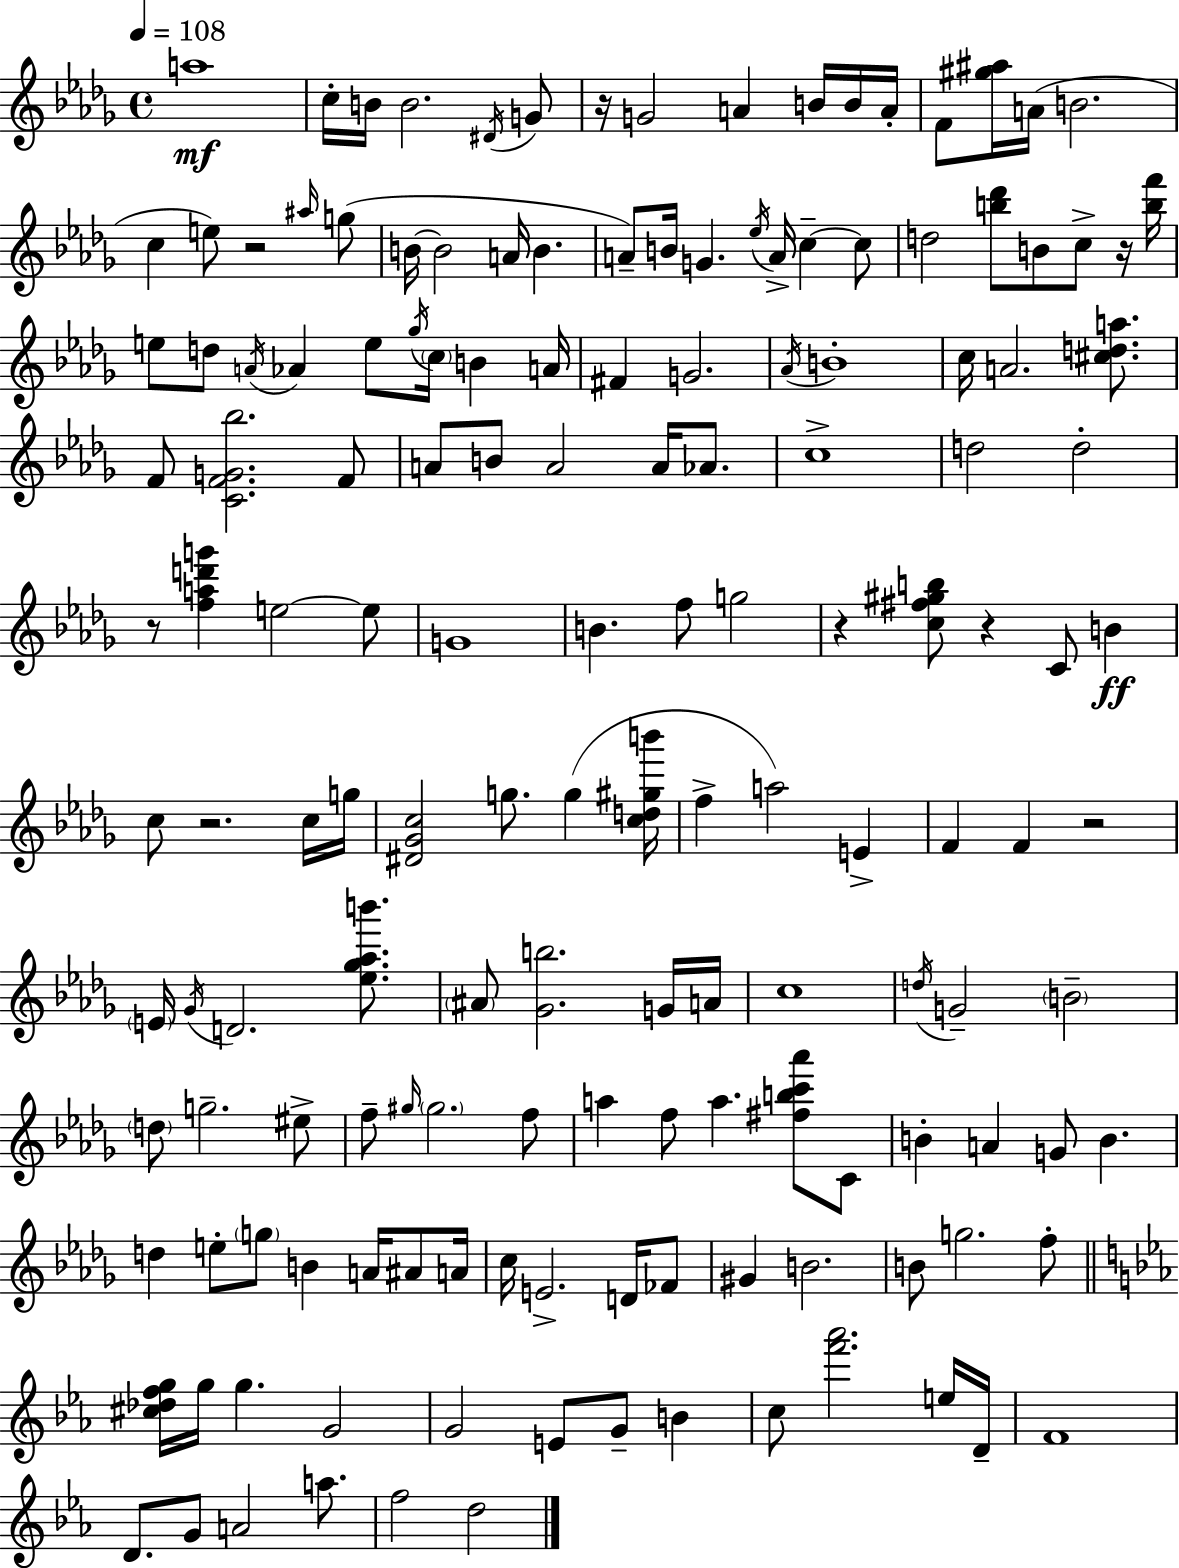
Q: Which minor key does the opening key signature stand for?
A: Bb minor